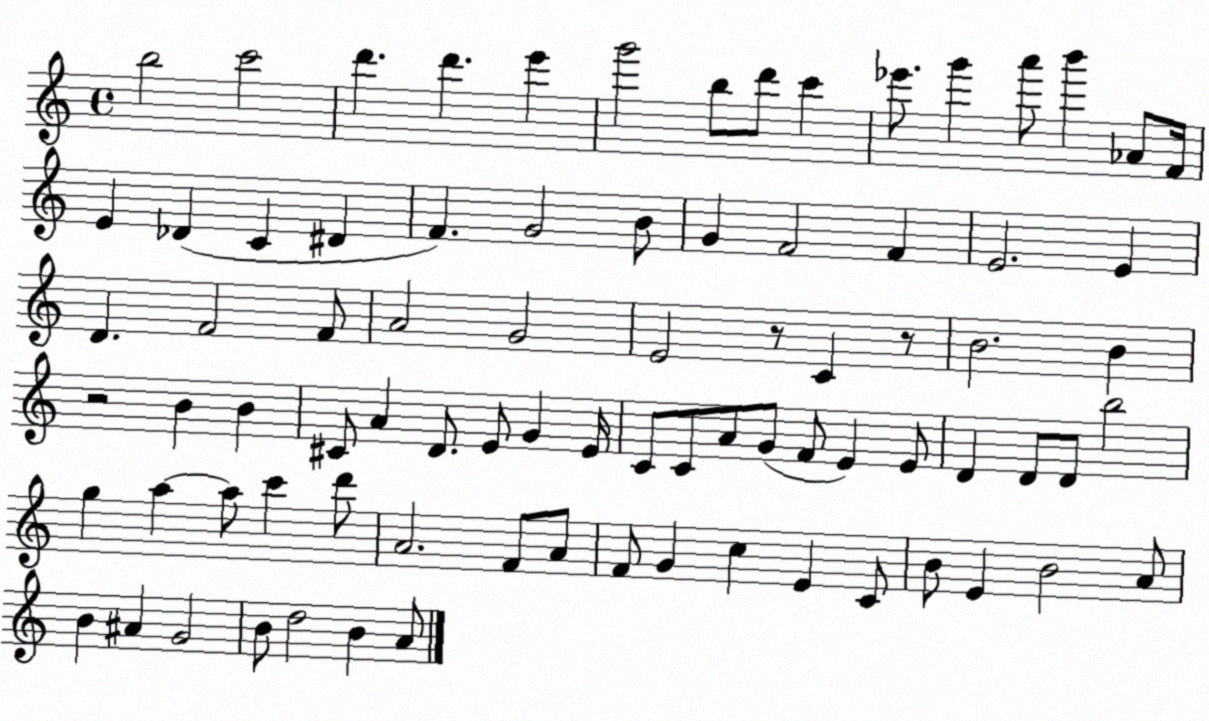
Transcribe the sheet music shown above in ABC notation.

X:1
T:
M:C
L:1/8
K:C
b4 c'4 | d'3 d'3 e'2 | g'4 b d' c'2 | _e'3/2 g'2 a' b'2 _A F/2 |
E2 (_D2 C2 ^D2 | F3) G4 B | G2 F4 F2 | E6 E2 |
D3 F4 F | A4 G4 | E4 z C2 z | B6 B2 |
z4 B2 B2 | ^C A2 D3/2 E G2 E/2 | C C A (G F E2) E | D2 D D b4 |
g2 a2- a c'2 d' | A6 F A | F G2 c2 E2 C | B E2 B4 A |
B2 ^A2 G4 | B d4 B2 A |]